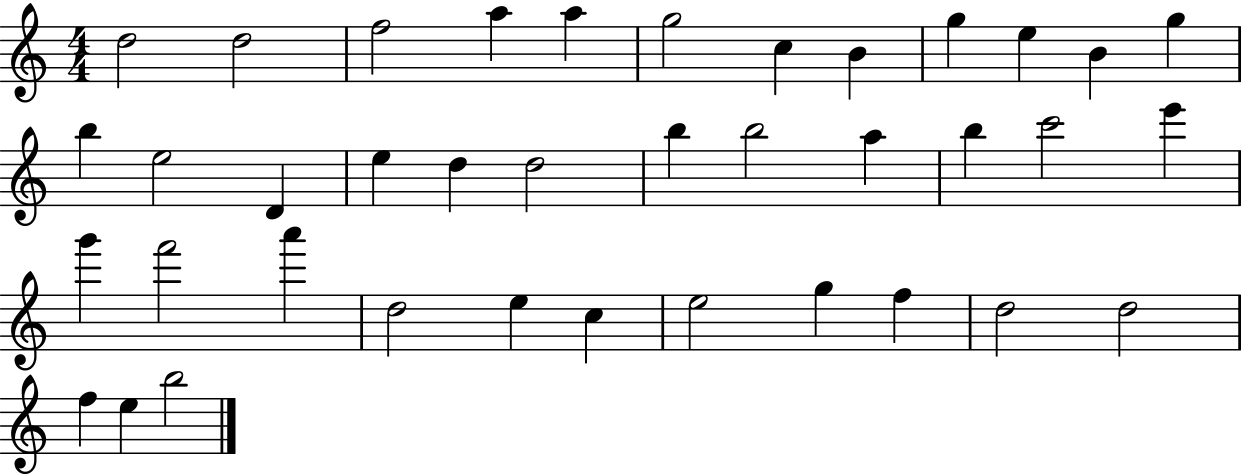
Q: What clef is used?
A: treble